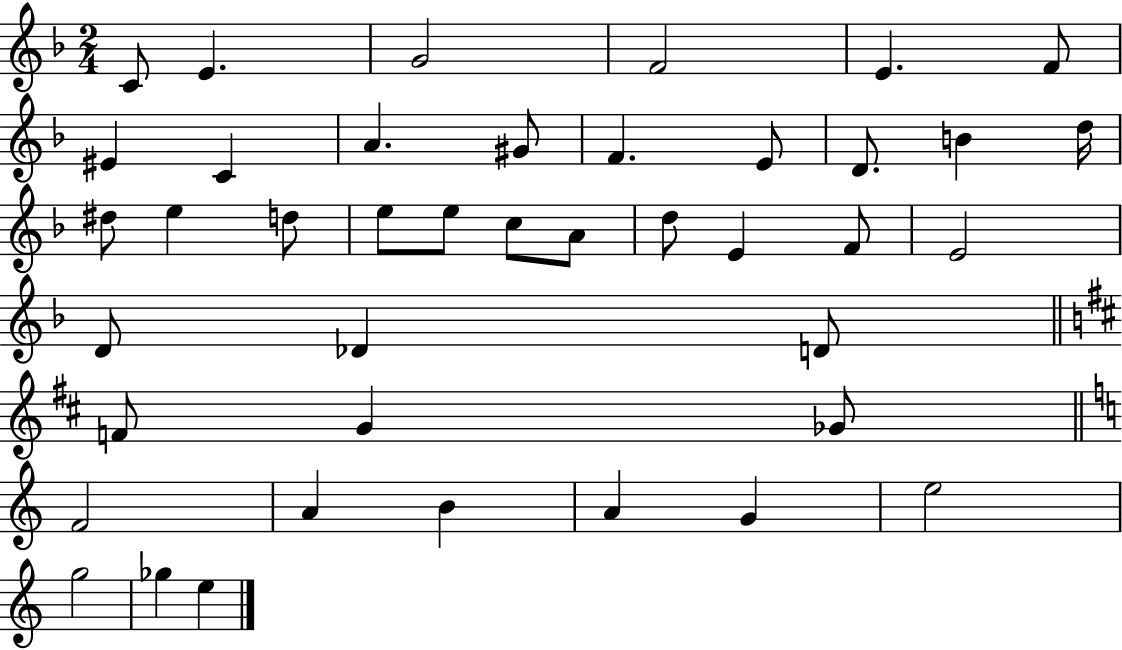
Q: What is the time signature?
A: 2/4